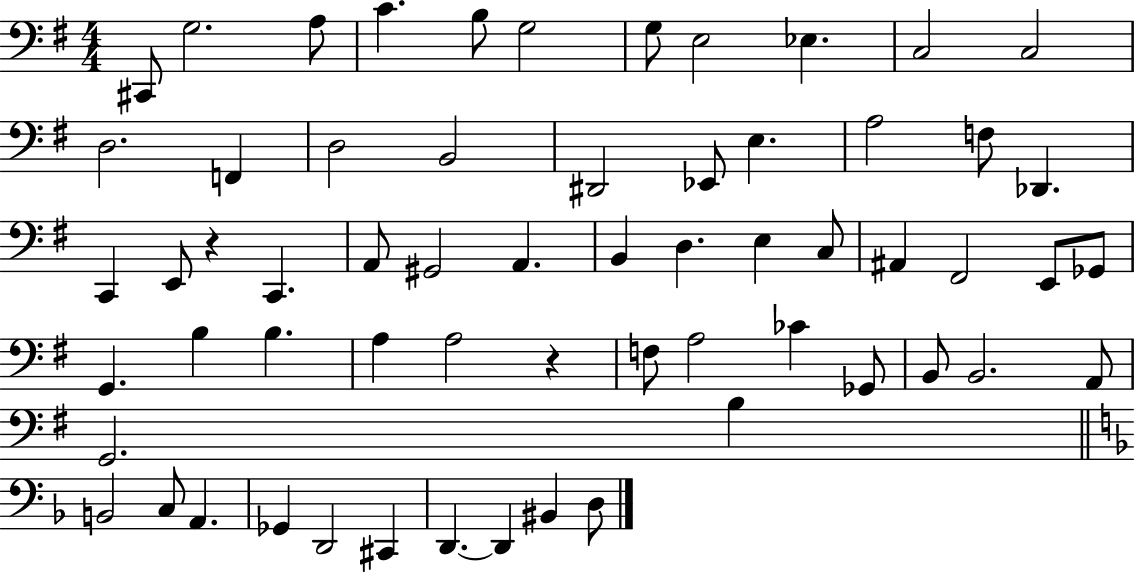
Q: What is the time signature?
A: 4/4